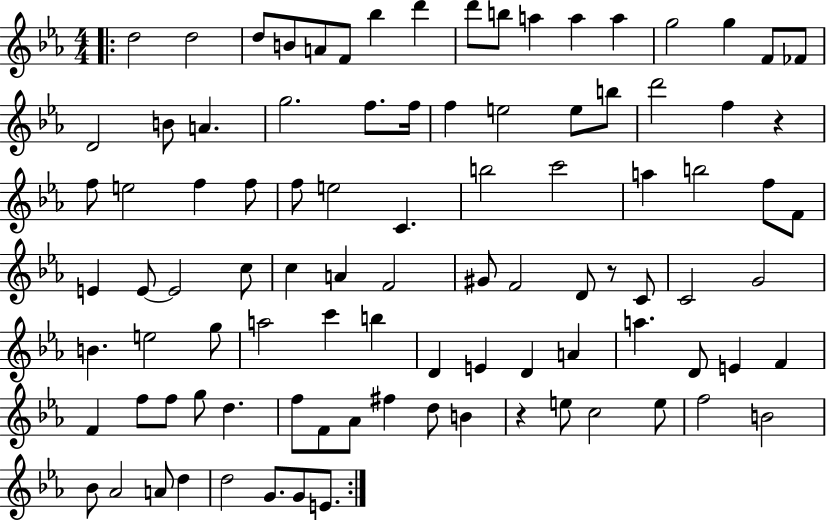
D5/h D5/h D5/e B4/e A4/e F4/e Bb5/q D6/q D6/e B5/e A5/q A5/q A5/q G5/h G5/q F4/e Fb4/e D4/h B4/e A4/q. G5/h. F5/e. F5/s F5/q E5/h E5/e B5/e D6/h F5/q R/q F5/e E5/h F5/q F5/e F5/e E5/h C4/q. B5/h C6/h A5/q B5/h F5/e F4/e E4/q E4/e E4/h C5/e C5/q A4/q F4/h G#4/e F4/h D4/e R/e C4/e C4/h G4/h B4/q. E5/h G5/e A5/h C6/q B5/q D4/q E4/q D4/q A4/q A5/q. D4/e E4/q F4/q F4/q F5/e F5/e G5/e D5/q. F5/e F4/e Ab4/e F#5/q D5/e B4/q R/q E5/e C5/h E5/e F5/h B4/h Bb4/e Ab4/h A4/e D5/q D5/h G4/e. G4/e E4/e.